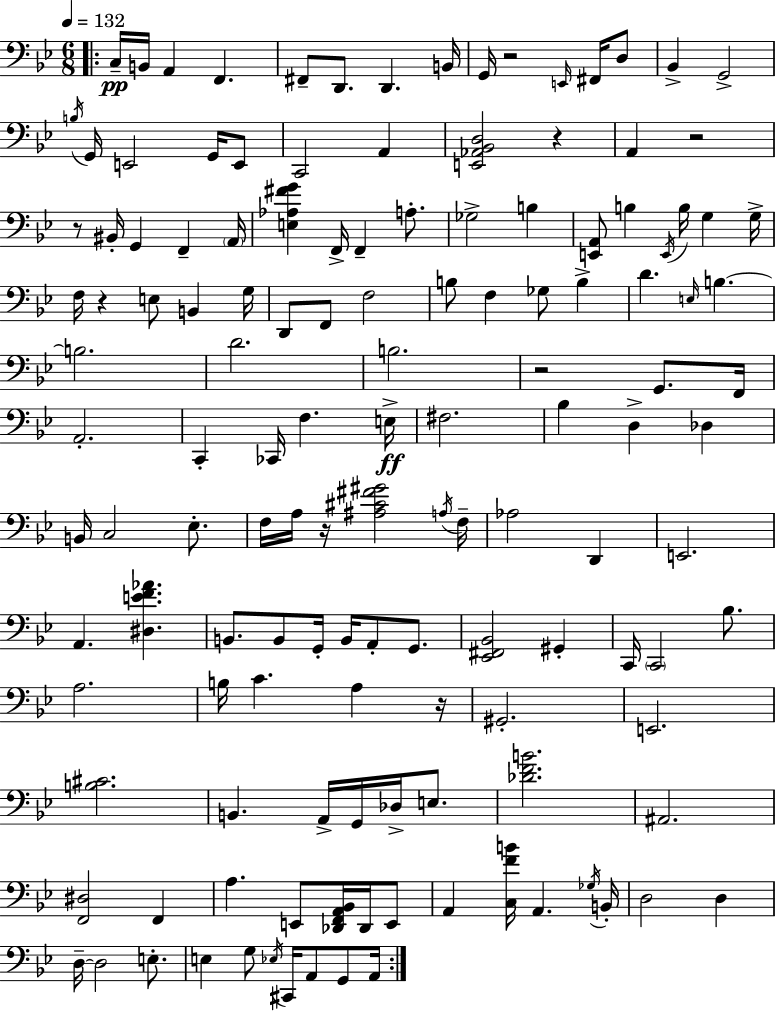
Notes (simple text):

C3/s B2/s A2/q F2/q. F#2/e D2/e. D2/q. B2/s G2/s R/h {E2/s} F#2/s D3/e Bb2/q G2/h {B3/s} G2/s E2/h G2/s E2/e C2/h A2/q [E2,Ab2,Bb2,D3]/h R/q A2/q R/h R/e B#2/s G2/q F2/q A2/s [E3,Ab3,F#4,G4]/q F2/s F2/q A3/e. Gb3/h B3/q [E2,A2]/e B3/q {E2/s} B3/s G3/q G3/s F3/s R/q E3/e B2/q G3/s D2/e F2/e F3/h B3/e F3/q Gb3/e B3/q D4/q. {E3/s} B3/q. B3/h. D4/h. B3/h. R/h G2/e. F2/s A2/h. C2/q Cb2/s F3/q. E3/s F#3/h. Bb3/q D3/q Db3/q B2/s C3/h Eb3/e. F3/s A3/s R/s [A#3,C#4,F#4,G#4]/h {A3/s} F3/s Ab3/h D2/q E2/h. A2/q. [D#3,E4,F4,Ab4]/q. B2/e. B2/e G2/s B2/s A2/e G2/e. [Eb2,F#2,Bb2]/h G#2/q C2/s C2/h Bb3/e. A3/h. B3/s C4/q. A3/q R/s G#2/h. E2/h. [B3,C#4]/h. B2/q. A2/s G2/s Db3/s E3/e. [Db4,F4,B4]/h. A#2/h. [F2,D#3]/h F2/q A3/q. E2/e [Db2,F2,A2,Bb2]/s Db2/s E2/e A2/q [C3,F4,B4]/s A2/q. {Gb3/s} B2/s D3/h D3/q D3/s D3/h E3/e. E3/q G3/e {Eb3/s} C#2/s A2/e G2/e A2/s